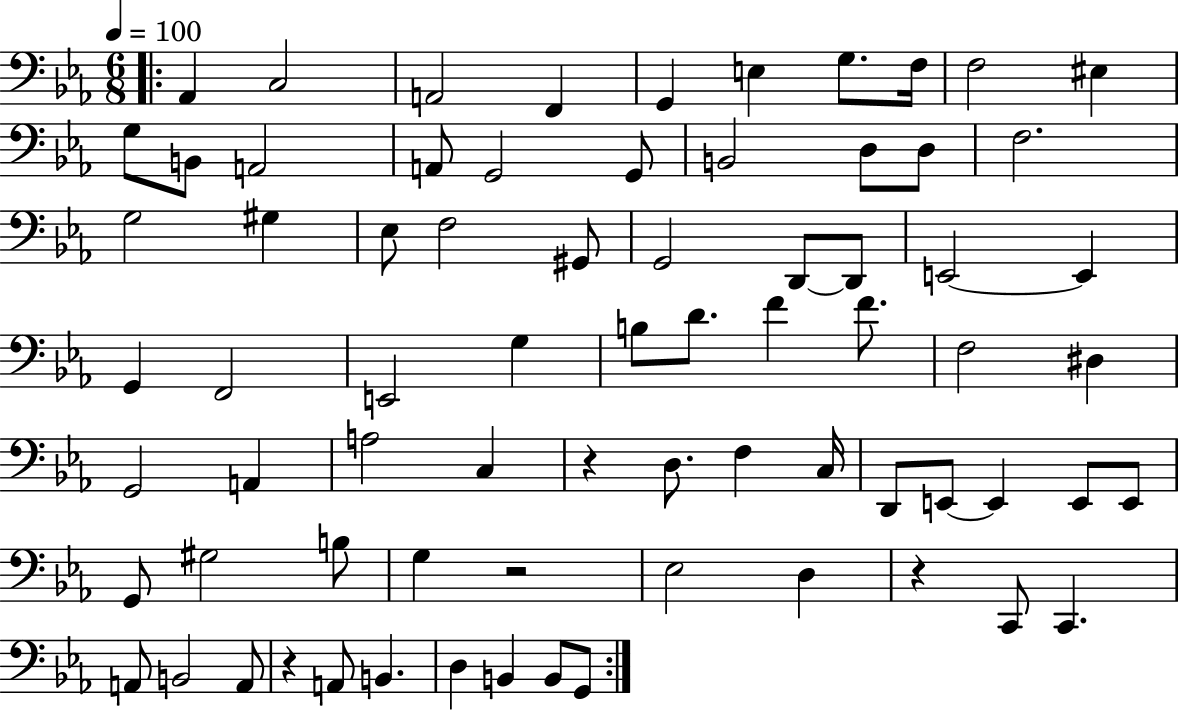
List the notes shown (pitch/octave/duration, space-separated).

Ab2/q C3/h A2/h F2/q G2/q E3/q G3/e. F3/s F3/h E#3/q G3/e B2/e A2/h A2/e G2/h G2/e B2/h D3/e D3/e F3/h. G3/h G#3/q Eb3/e F3/h G#2/e G2/h D2/e D2/e E2/h E2/q G2/q F2/h E2/h G3/q B3/e D4/e. F4/q F4/e. F3/h D#3/q G2/h A2/q A3/h C3/q R/q D3/e. F3/q C3/s D2/e E2/e E2/q E2/e E2/e G2/e G#3/h B3/e G3/q R/h Eb3/h D3/q R/q C2/e C2/q. A2/e B2/h A2/e R/q A2/e B2/q. D3/q B2/q B2/e G2/e